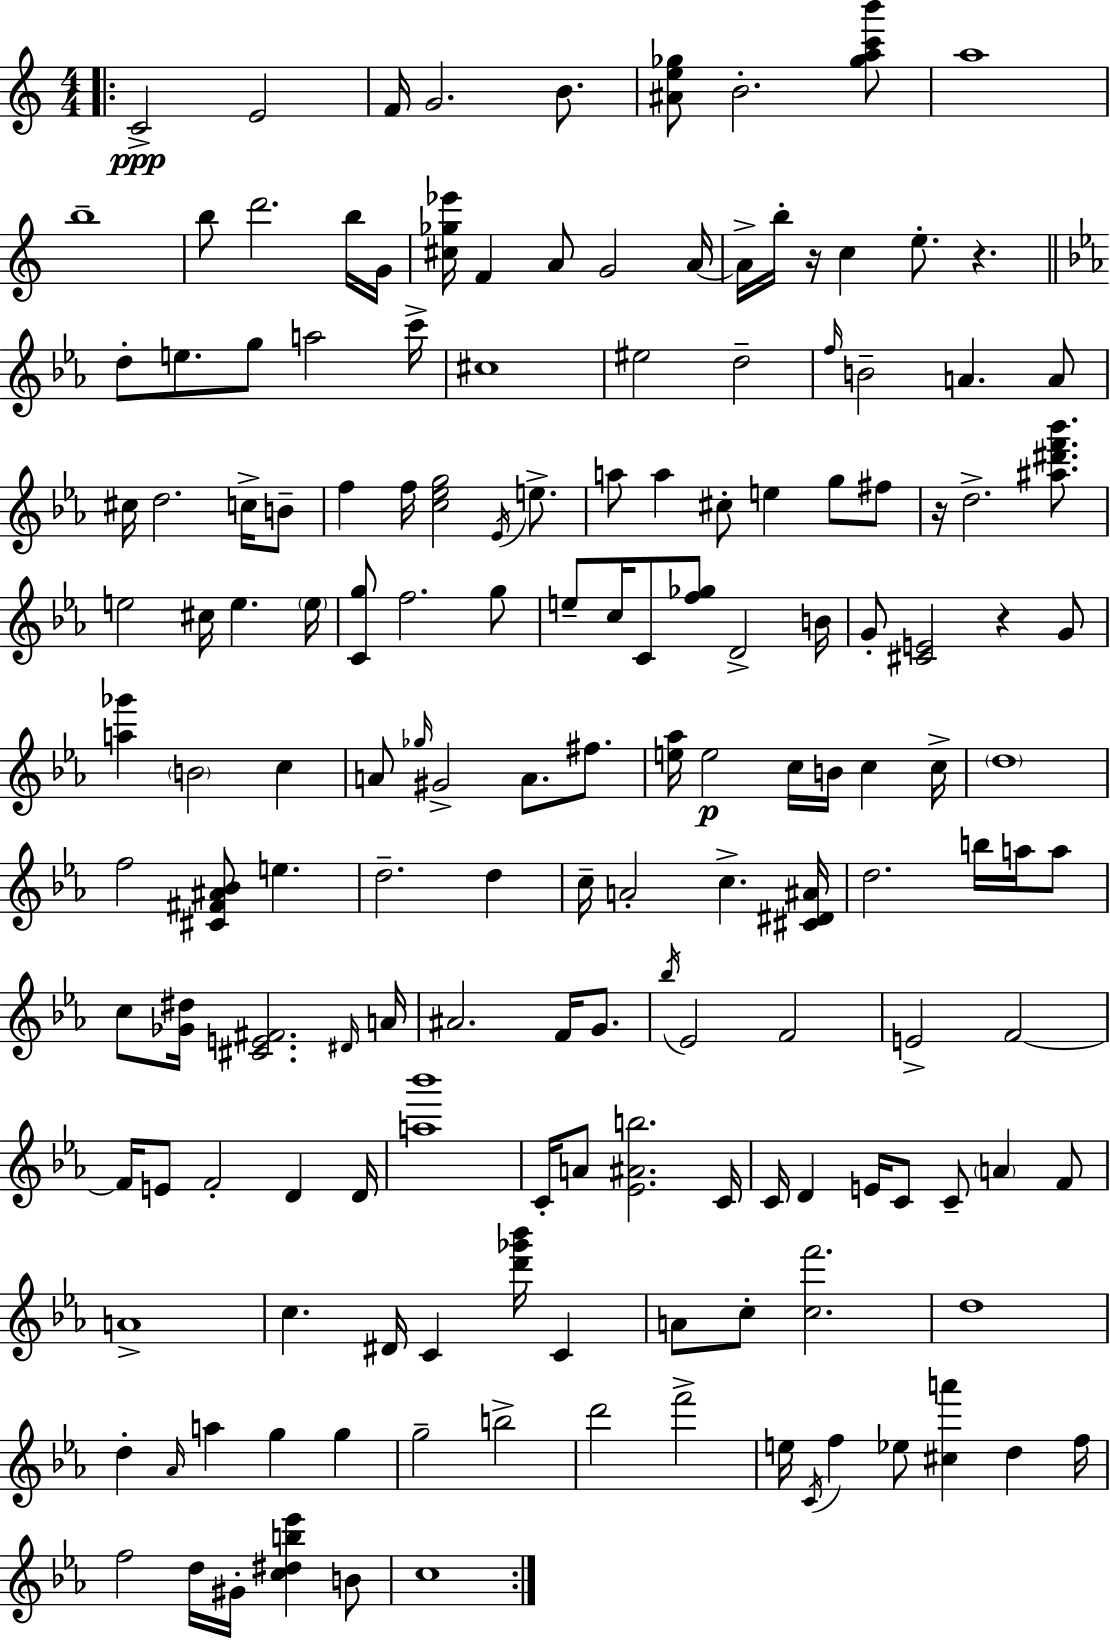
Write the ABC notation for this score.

X:1
T:
M:4/4
L:1/8
K:Am
|: !ppp!!accent!C4 E4 | F/2 G6 B3/2 | [^Ae_g] .B6 [_g=ac'b'] | a8 |
!tenuto!b8 | b d'6 b/2 G/2 | [^c_g_e']/2 F2 A =G4 A/2- | !accent!A/2 .b/2 z/2 c2 .e3/2 z3 ||
K:Eb
.d =e3/2 g =a4 !accent!c'/2 | ^c8 | ^e4 !tenuto!d4 | {f/2} !tenuto!=B4 =A3 =A |
^c/2 d6 !accent!=c/2 !tenuto!=B | f2 f/2 [ceg]4 {/E/2} !accent!=e3/2 | =a =a2 .^c =e2 g ^f | z/2 !accent!d6 [^a^d'f'b']3/2 |
=e4 ^c/2 =e3 =e/2 | [Cg] f6 g | !tenuto!=e c/2 C [f_g] !accent!D4 =B/2 | .G [^C=E]4 z2 G |
[=a_g']2 =B4 c2 | =A {_g/2} !accent!^G4 =A3/2 ^f3/2 | [=ea]/2 !p!=e4 c/2 =B/2 c2 !accent!c/2 | d8 |
f4 [^C^F^AB] =e3 | !tenuto!d6 d2 | !tenuto!c/2 .=A4 !accent!c3 [^C^D^A]/2 | d6 =b/2 =a/2 =a |
c [_G^d]/2 [^C=E^F]6 {^D/2} =A/2 | ^A6 F/2 G3/2 | {/b/2} E4 F4 | !accent!=E4 F4- |
F/2 =E .F4 D2 D/2 | [=ab']8 | .C/2 =A [E^A=b]6 C/2 | C/2 D2 =E/2 C !tenuto!C =A2 F |
!accent!=A8 | c3 ^D/2 C2 [=d'_g'b']/2 C2 | =A .c [cf']6 | d8 |
.d2 {A/2} =a2 g2 g2 | !tenuto!g4 !accent!=b4 | d'4 !accent!f'4 | =e/2 {/C/2} f2 _e [^c=a']2 d2 f/2 |
f4 d/2 .^G/2 [c^d=be']2 =B | c8 :|